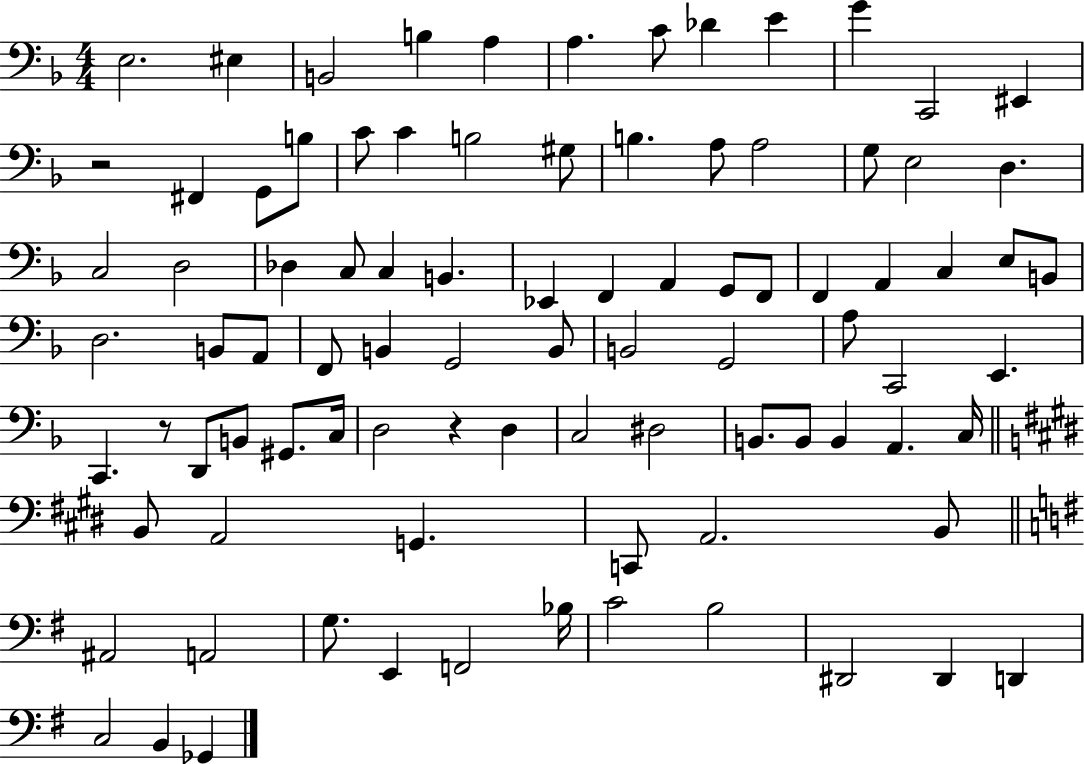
E3/h. E#3/q B2/h B3/q A3/q A3/q. C4/e Db4/q E4/q G4/q C2/h E#2/q R/h F#2/q G2/e B3/e C4/e C4/q B3/h G#3/e B3/q. A3/e A3/h G3/e E3/h D3/q. C3/h D3/h Db3/q C3/e C3/q B2/q. Eb2/q F2/q A2/q G2/e F2/e F2/q A2/q C3/q E3/e B2/e D3/h. B2/e A2/e F2/e B2/q G2/h B2/e B2/h G2/h A3/e C2/h E2/q. C2/q. R/e D2/e B2/e G#2/e. C3/s D3/h R/q D3/q C3/h D#3/h B2/e. B2/e B2/q A2/q. C3/s B2/e A2/h G2/q. C2/e A2/h. B2/e A#2/h A2/h G3/e. E2/q F2/h Bb3/s C4/h B3/h D#2/h D#2/q D2/q C3/h B2/q Gb2/q